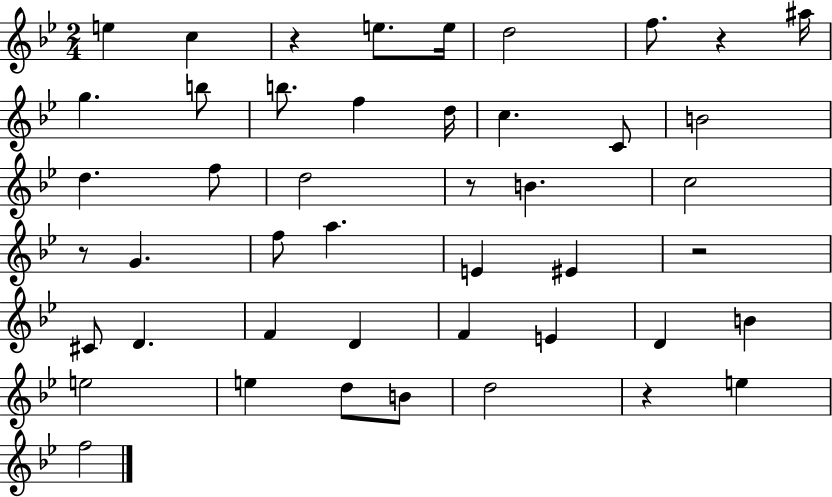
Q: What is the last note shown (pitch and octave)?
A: F5